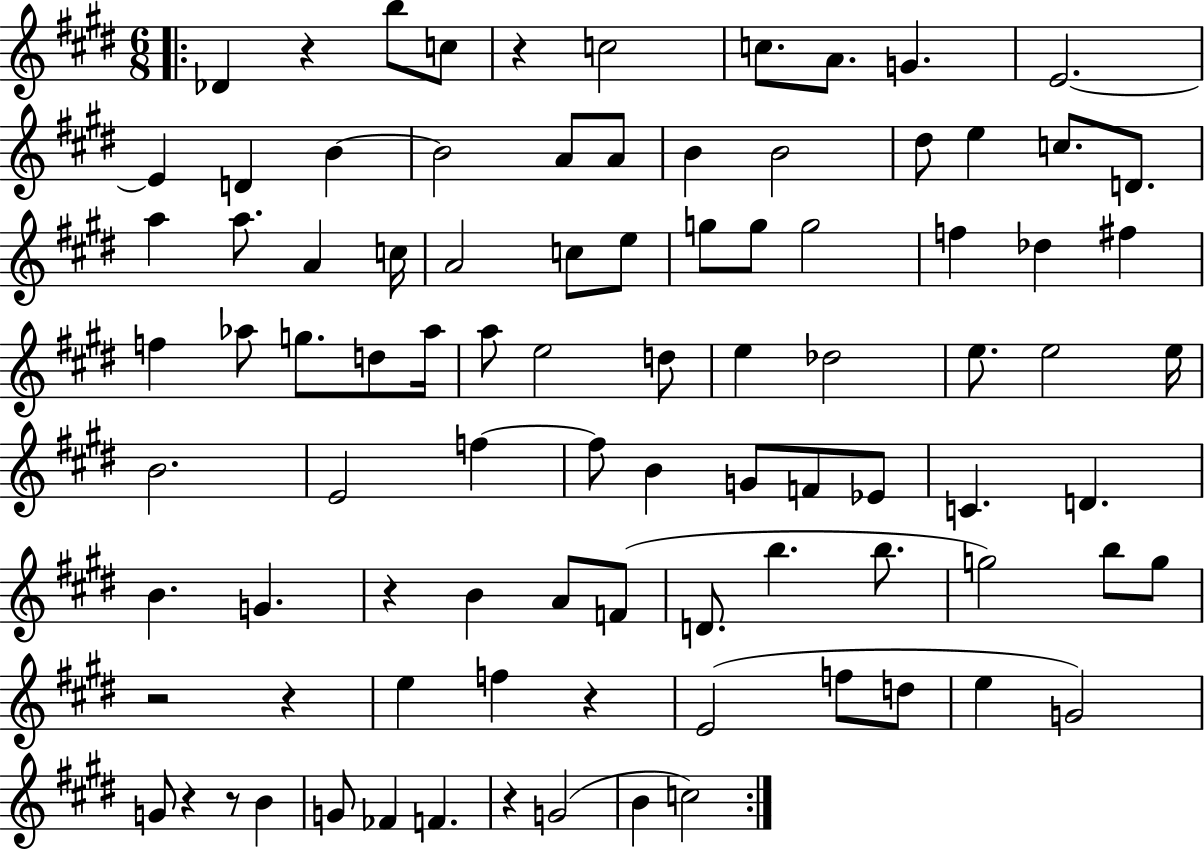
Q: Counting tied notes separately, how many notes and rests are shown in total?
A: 91